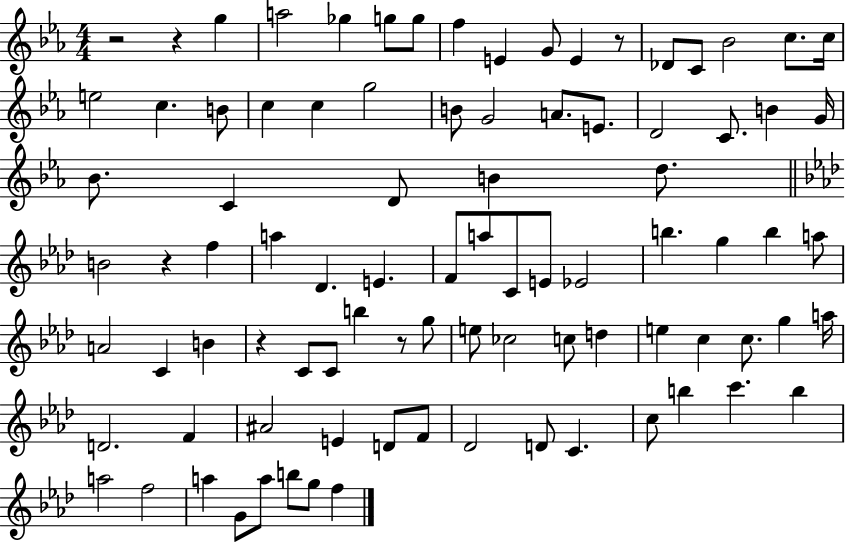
R/h R/q G5/q A5/h Gb5/q G5/e G5/e F5/q E4/q G4/e E4/q R/e Db4/e C4/e Bb4/h C5/e. C5/s E5/h C5/q. B4/e C5/q C5/q G5/h B4/e G4/h A4/e. E4/e. D4/h C4/e. B4/q G4/s Bb4/e. C4/q D4/e B4/q D5/e. B4/h R/q F5/q A5/q Db4/q. E4/q. F4/e A5/e C4/e E4/e Eb4/h B5/q. G5/q B5/q A5/e A4/h C4/q B4/q R/q C4/e C4/e B5/q R/e G5/e E5/e Cb5/h C5/e D5/q E5/q C5/q C5/e. G5/q A5/s D4/h. F4/q A#4/h E4/q D4/e F4/e Db4/h D4/e C4/q. C5/e B5/q C6/q. B5/q A5/h F5/h A5/q G4/e A5/e B5/e G5/e F5/q